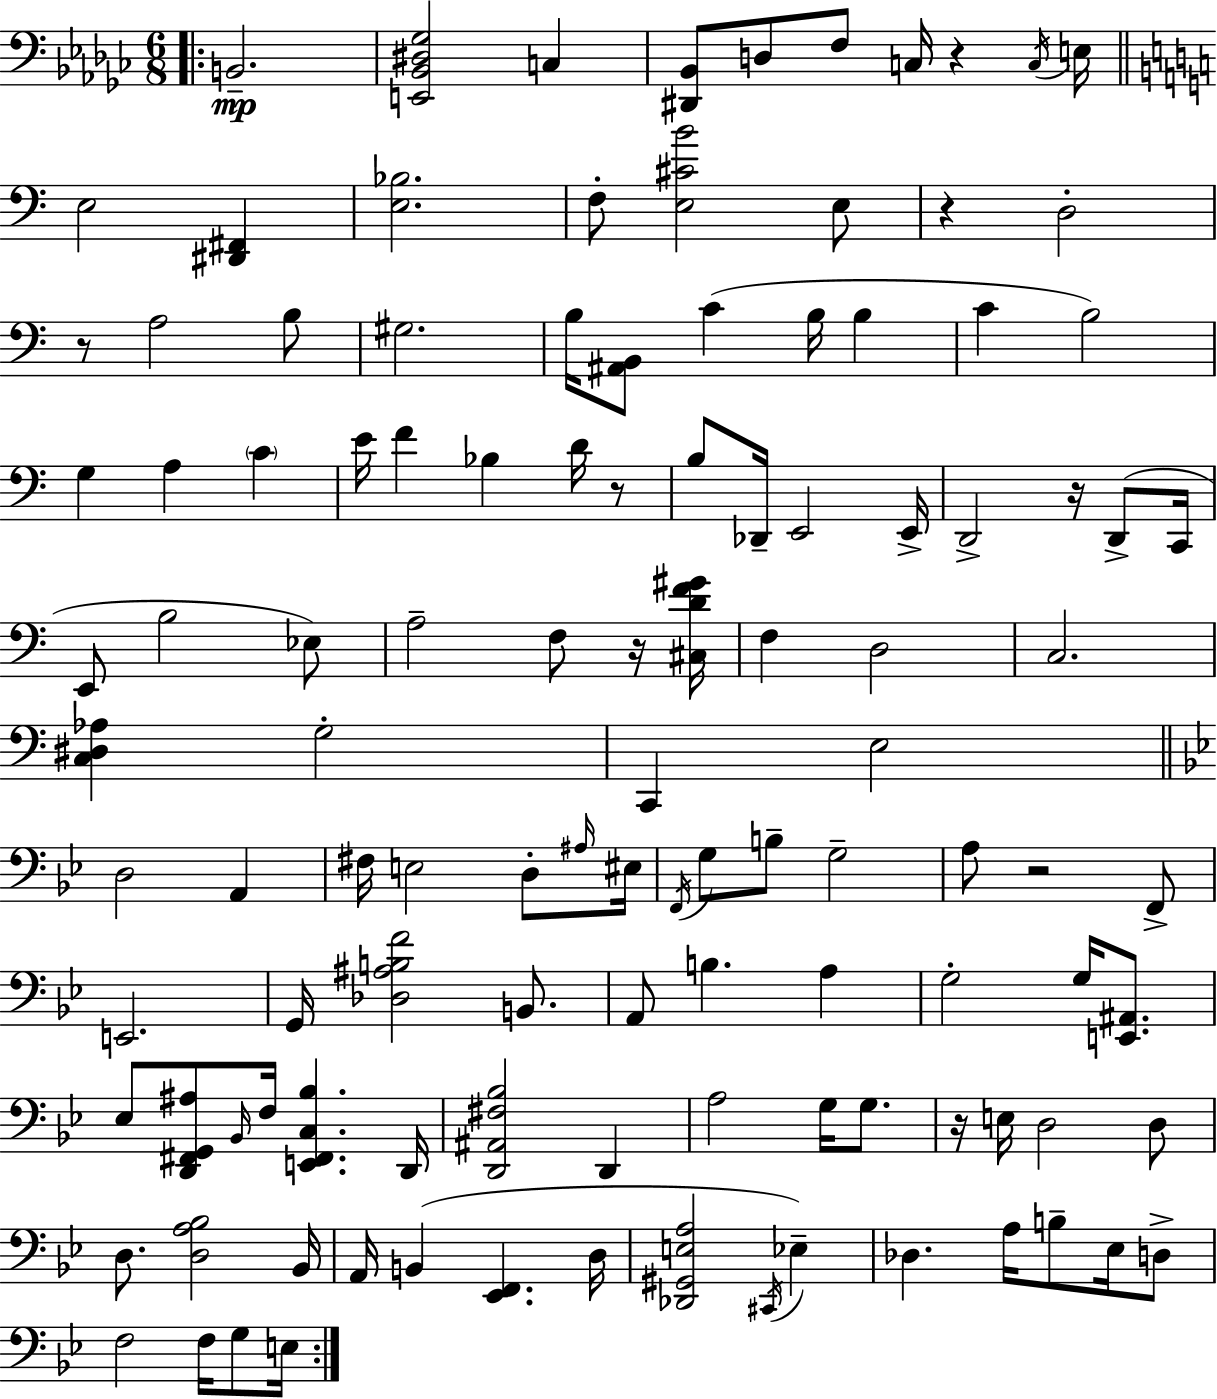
X:1
T:
M:6/8
L:1/8
K:Ebm clef=bass
|: !mp!!tenuto!=B,,6 | [=E,,B,,^D,G,]4 =C,2 | [^D,,B,,] =D, F, =C,/2 z2 {/=C,/2} =E,/2 ||
K:Am clef=bass
E,4 [^D,,^F,,]2 | [E,_B,]6 | .F, [E,^CB]4 E, | z2 .D,4 |
z A,4 B, | ^G,6 | B,/2 [^A,,B,,] (C2 B,/2 B,2 | C2 B,4) |
G,2 A,2 C2 | E/2 F2 _B,2 D/2 z | B, !tenuto!_D,,/2 E,,4 !accent!E,,/2 | !accent!D,,4 z/2 (!accent!D,, C,,/2 |
E,, B,4 _E,) | !tenuto!A,4 F, z/2 [^C,DF^G]/2 | F,2 D,4 | C,6 |
[C,^D,_A,]2 .G,4 | C,,2 E,4 ||
K:Gm clef=bass
D,4 A,,2 | ^F,/2 =E,4 .D, {^A,/2} ^E,/2 | {/F,,/2} G, !tenuto!=B, !tenuto!G,4 | A, z4 !accent!F,, |
=E,,6 | G,,/2 [_D,^A,=B,F]4 =B,,3/2 | A,, =B,3 A,2 | .G,4 G,/2 [=E,,^A,,]3/2 |
E, [D,,^F,,G,,^A,] {B,,/2} =F,/2 [=E,,^F,,C,B,]3 D,,/2 | [D,,^A,,^F,B,]4 D,,2 | A,4 G,/2 G,3/2 | z/2 =E,/2 D,4 D, |
D,3/2 [D,A,B,]4 B,,/2 | A,,/2 (=B,,2 [E,,F,,]3 D,/2 | [_D,,^G,,=E,A,]4 {/^C,,/2} !tenuto!_E,2) | _D,3 A,/2 !tenuto!=B, E,/2 !accent!=D, |
F,4 F,/2 G, =E,/2 :|